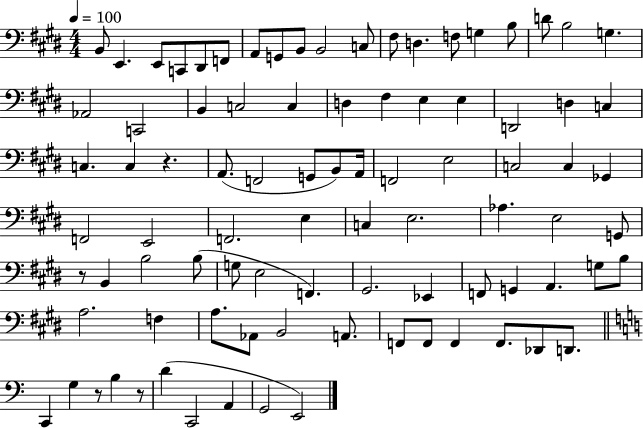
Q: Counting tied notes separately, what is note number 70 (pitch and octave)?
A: B2